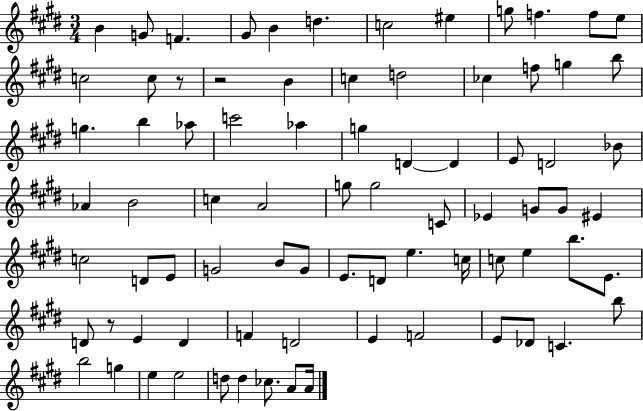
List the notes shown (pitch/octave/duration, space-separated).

B4/q G4/e F4/q. G#4/e B4/q D5/q. C5/h E#5/q G5/e F5/q. F5/e E5/e C5/h C5/e R/e R/h B4/q C5/q D5/h Cb5/q F5/e G5/q B5/e G5/q. B5/q Ab5/e C6/h Ab5/q G5/q D4/q D4/q E4/e D4/h Bb4/e Ab4/q B4/h C5/q A4/h G5/e G5/h C4/e Eb4/q G4/e G4/e E#4/q C5/h D4/e E4/e G4/h B4/e G4/e E4/e. D4/e E5/q. C5/s C5/e E5/q B5/e. E4/e. D4/e R/e E4/q D4/q F4/q D4/h E4/q F4/h E4/e Db4/e C4/q. B5/e B5/h G5/q E5/q E5/h D5/e D5/q Cb5/e. A4/e A4/s